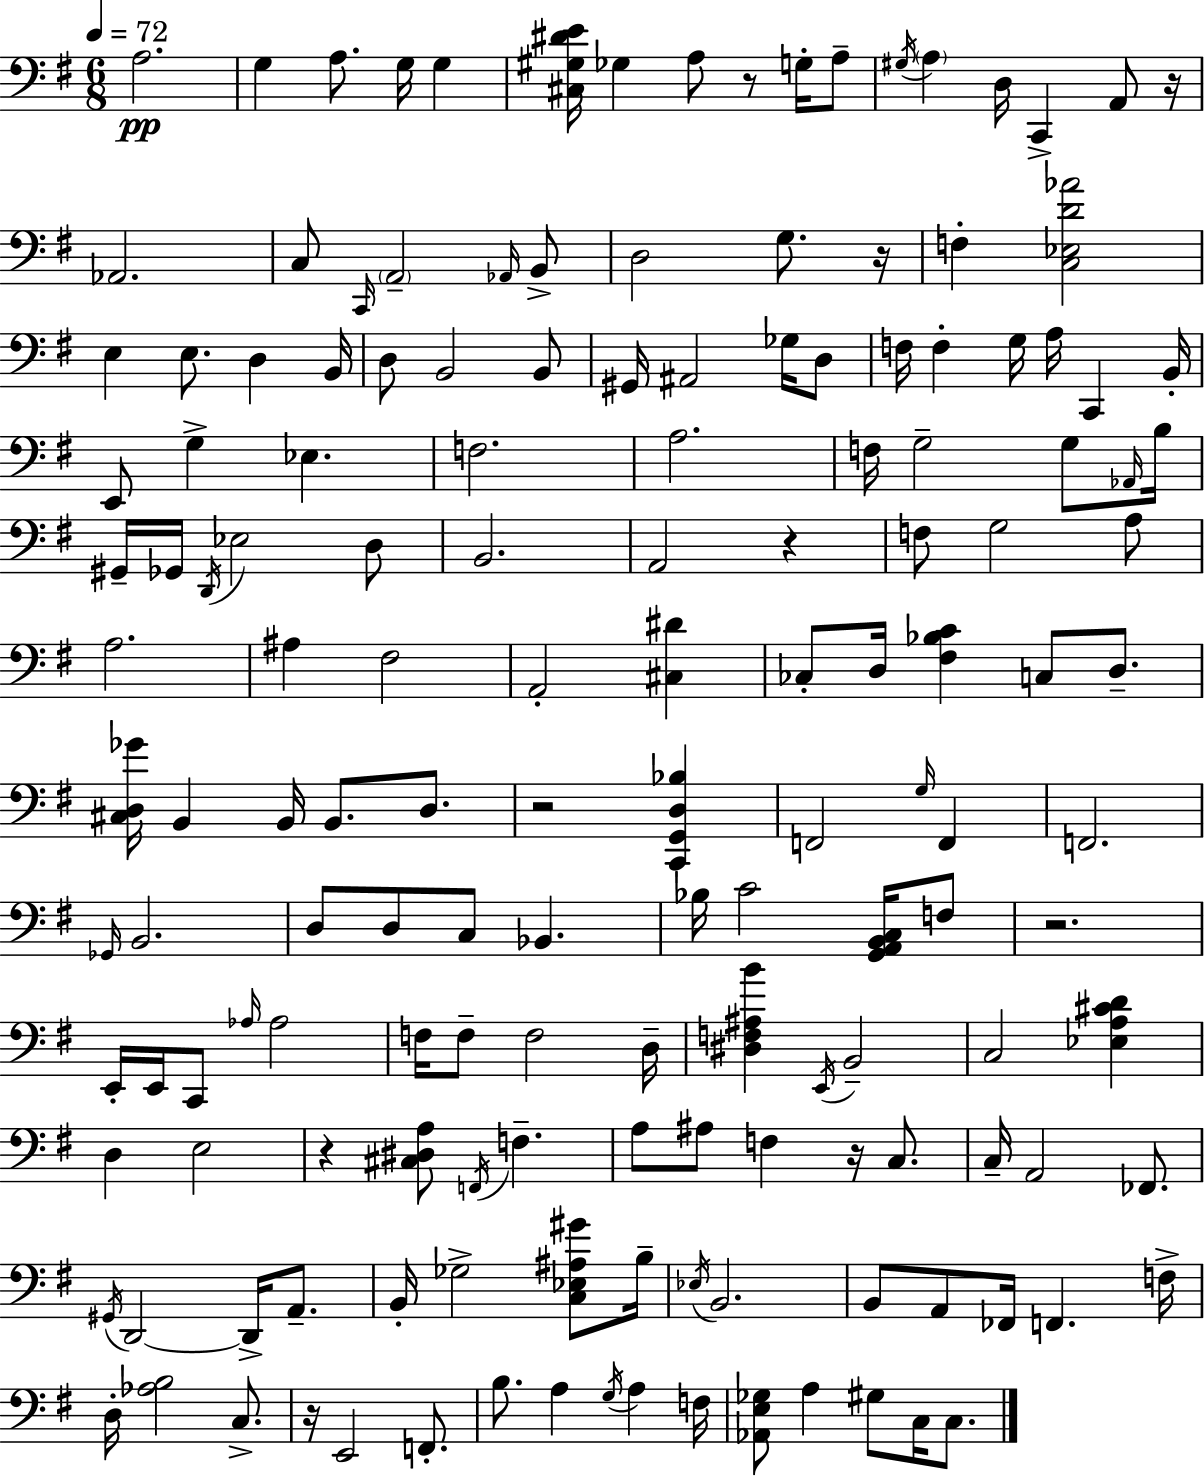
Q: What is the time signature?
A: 6/8